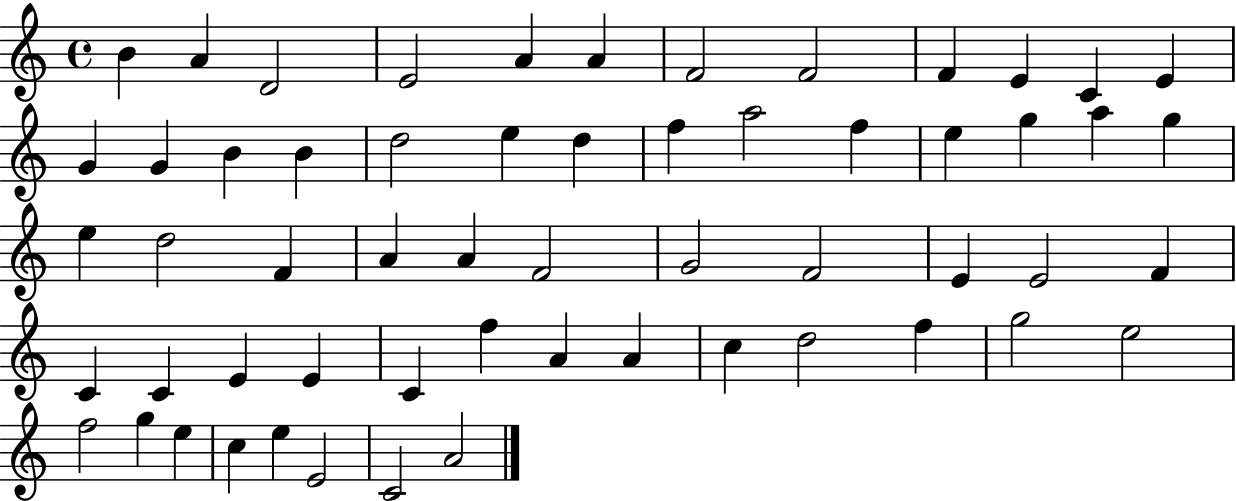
X:1
T:
M:C
L:1/8
K:C
B2 A2 D4 | E4 A2 A2 | F4 F4 | F2 E2 C2 E2 |
G2 G2 B2 B2 | d4 e2 d2 | f2 a4 f2 | e2 g2 a2 g2 |
e2 d4 F2 | A2 A2 F4 | G4 F4 | E2 E4 F2 |
C2 C2 E2 E2 | C2 f2 A2 A2 | c2 d4 f2 | g4 e4 |
f4 g2 e2 | c2 e2 E4 | C4 A4 |]